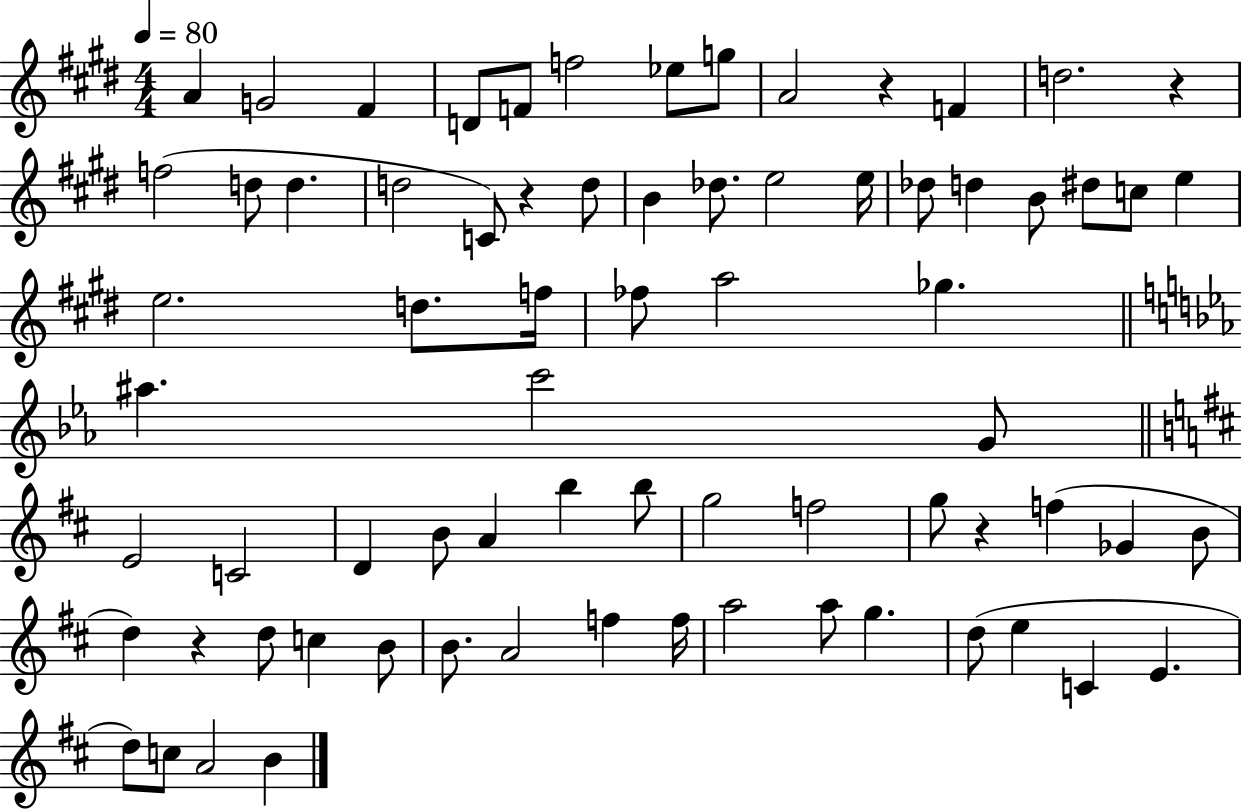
{
  \clef treble
  \numericTimeSignature
  \time 4/4
  \key e \major
  \tempo 4 = 80
  a'4 g'2 fis'4 | d'8 f'8 f''2 ees''8 g''8 | a'2 r4 f'4 | d''2. r4 | \break f''2( d''8 d''4. | d''2 c'8) r4 d''8 | b'4 des''8. e''2 e''16 | des''8 d''4 b'8 dis''8 c''8 e''4 | \break e''2. d''8. f''16 | fes''8 a''2 ges''4. | \bar "||" \break \key c \minor ais''4. c'''2 g'8 | \bar "||" \break \key d \major e'2 c'2 | d'4 b'8 a'4 b''4 b''8 | g''2 f''2 | g''8 r4 f''4( ges'4 b'8 | \break d''4) r4 d''8 c''4 b'8 | b'8. a'2 f''4 f''16 | a''2 a''8 g''4. | d''8( e''4 c'4 e'4. | \break d''8) c''8 a'2 b'4 | \bar "|."
}